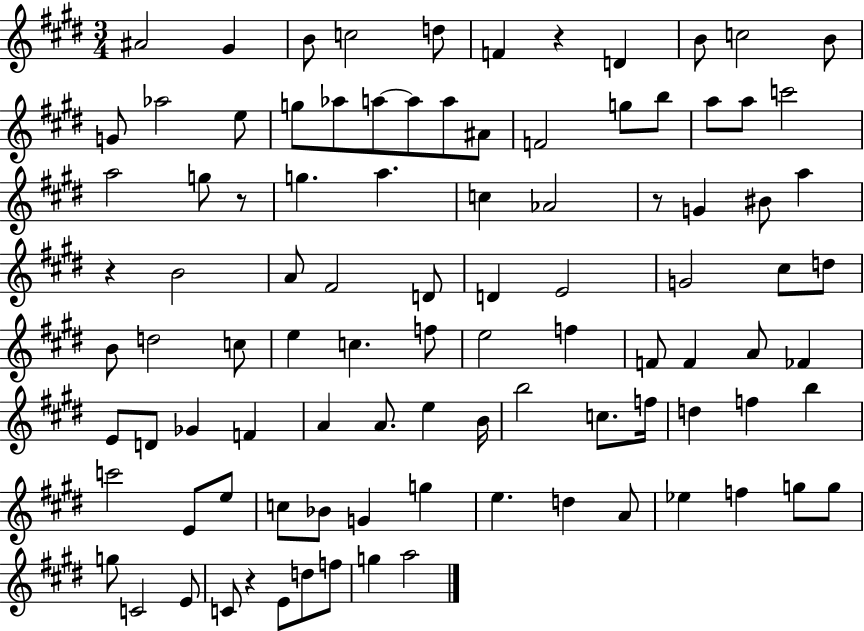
X:1
T:
M:3/4
L:1/8
K:E
^A4 G2 | B =c4 =d | =F2 z2 =D2 | B =c4 B |
=G _a4 e | =g _a =a- =a =a ^A | =F4 =g b | a a =c'4 |
a4 =g z | =g3 a3 | =c2 _A4 | z =G2 ^B a2 |
z2 B4 | A F4 =D | =D2 E4 | =G4 c =d |
B =d4 =c | e2 =c3 =f | e4 =f2 | =F =F2 A _F2 |
E =D _G2 =F2 | A2 A3/2 e2 B/2 | b4 =c3/2 =f/2 | =d2 =f2 b2 |
=c'4 E e | =c _B =G2 =g2 | e3 =d2 A | _e2 =f2 =g =g |
=g =C4 E | =C z2 E =d =f | =g2 a4 |]